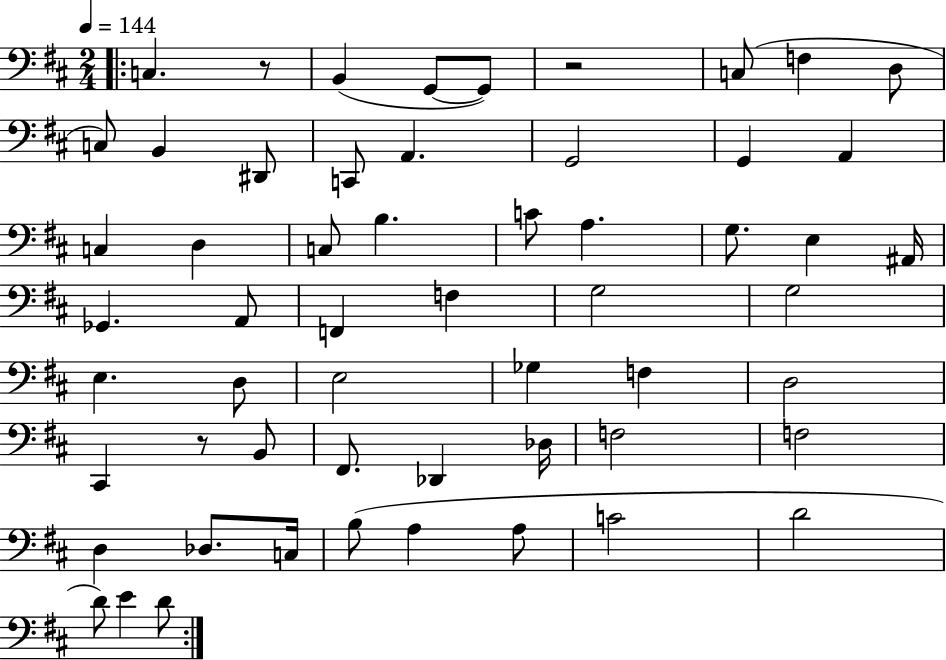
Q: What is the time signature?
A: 2/4